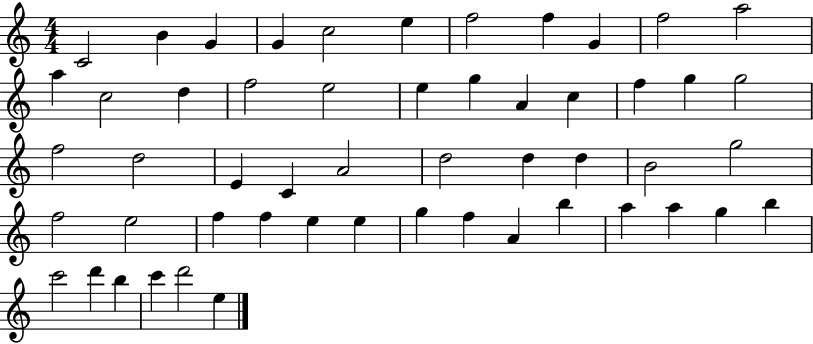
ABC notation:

X:1
T:
M:4/4
L:1/8
K:C
C4 B2 G2 | G2 c4 e2 | f4 f2 G2 | f4 a4 |
a2 c4 d2 | f4 e4 | e2 g2 A2 c2 | f2 g2 g4 |
f4 d4 | E2 C2 A4 | d4 d2 d2 | B4 g4 |
f4 e4 | f2 f2 e2 e2 | g2 f2 A2 b2 | a2 a2 g2 b2 |
c'4 d'2 b2 | c'2 d'4 e2 |]